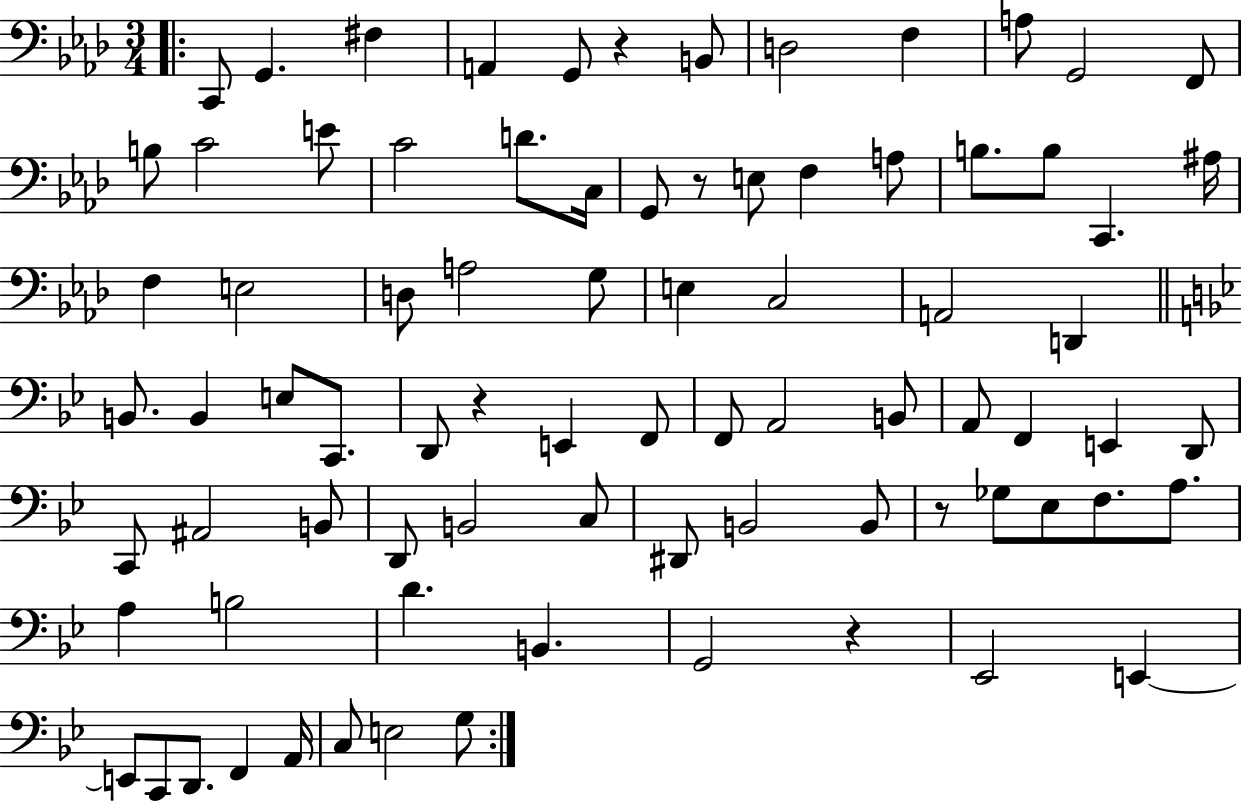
{
  \clef bass
  \numericTimeSignature
  \time 3/4
  \key aes \major
  \repeat volta 2 { \bar ".|:" c,8 g,4. fis4 | a,4 g,8 r4 b,8 | d2 f4 | a8 g,2 f,8 | \break b8 c'2 e'8 | c'2 d'8. c16 | g,8 r8 e8 f4 a8 | b8. b8 c,4. ais16 | \break f4 e2 | d8 a2 g8 | e4 c2 | a,2 d,4 | \break \bar "||" \break \key bes \major b,8. b,4 e8 c,8. | d,8 r4 e,4 f,8 | f,8 a,2 b,8 | a,8 f,4 e,4 d,8 | \break c,8 ais,2 b,8 | d,8 b,2 c8 | dis,8 b,2 b,8 | r8 ges8 ees8 f8. a8. | \break a4 b2 | d'4. b,4. | g,2 r4 | ees,2 e,4~ | \break e,8 c,8 d,8. f,4 a,16 | c8 e2 g8 | }
}